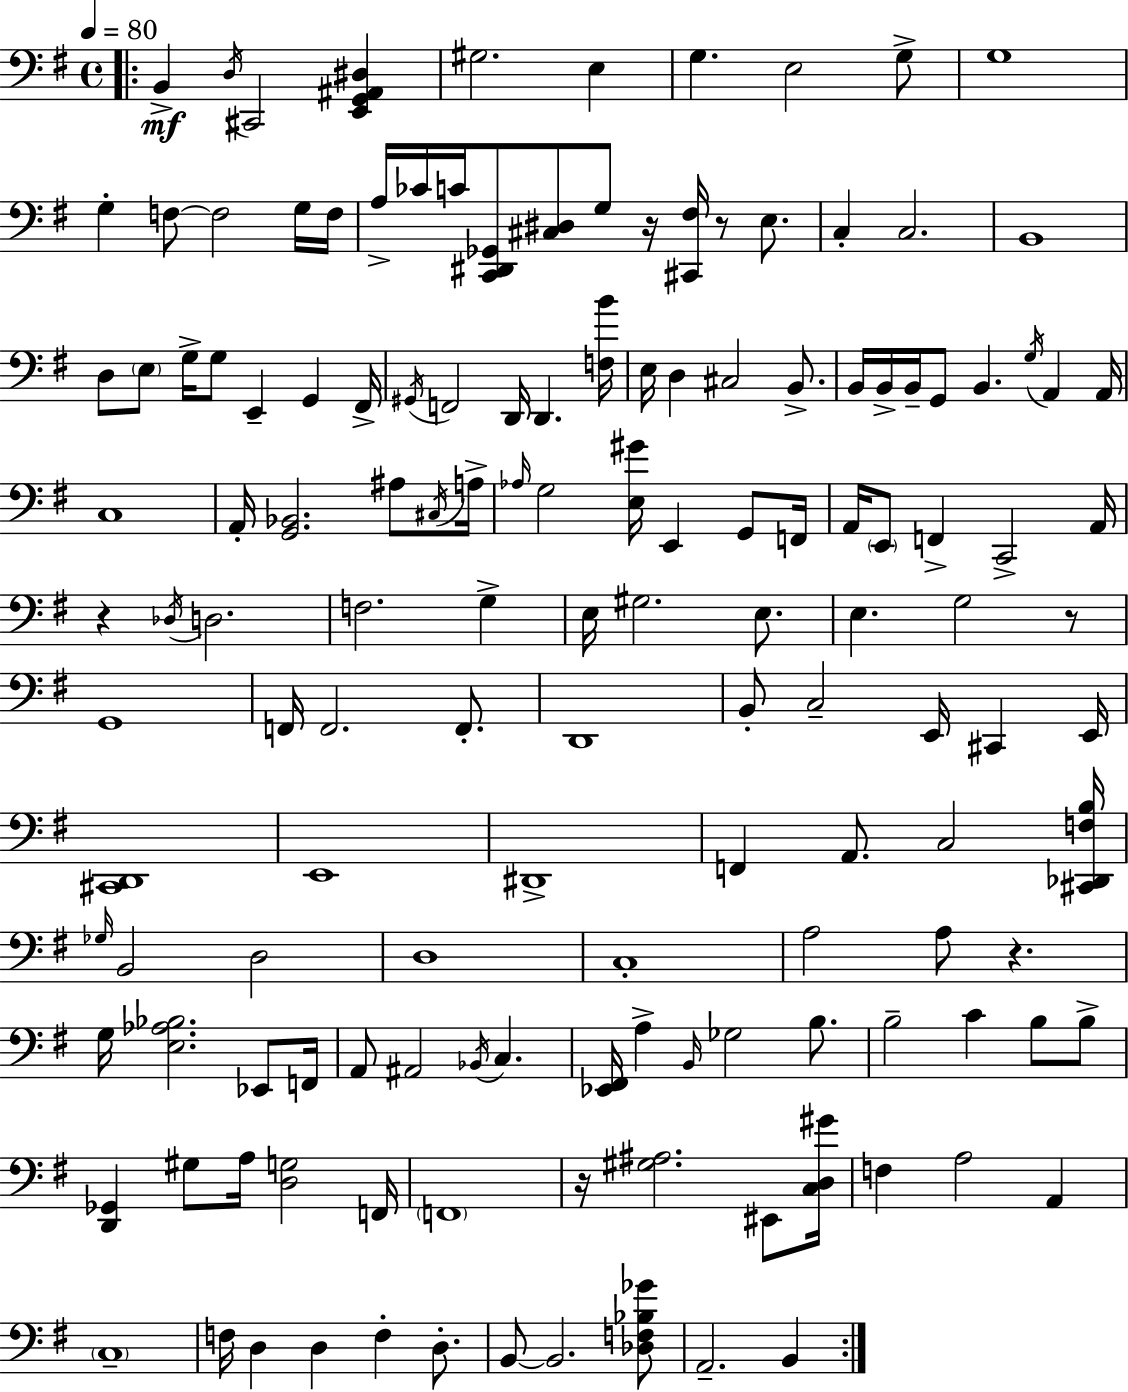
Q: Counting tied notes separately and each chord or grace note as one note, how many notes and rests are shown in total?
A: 146